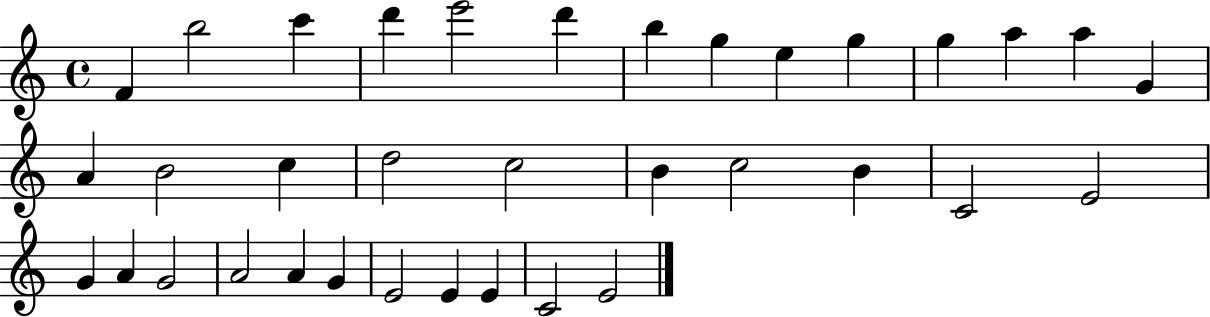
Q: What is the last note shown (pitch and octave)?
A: E4